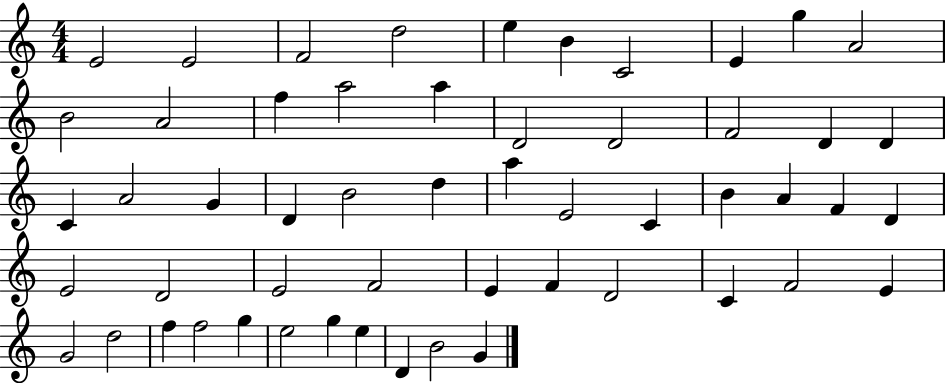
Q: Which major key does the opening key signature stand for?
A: C major